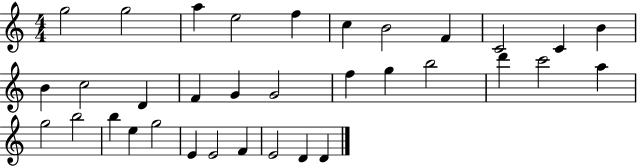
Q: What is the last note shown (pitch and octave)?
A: D4